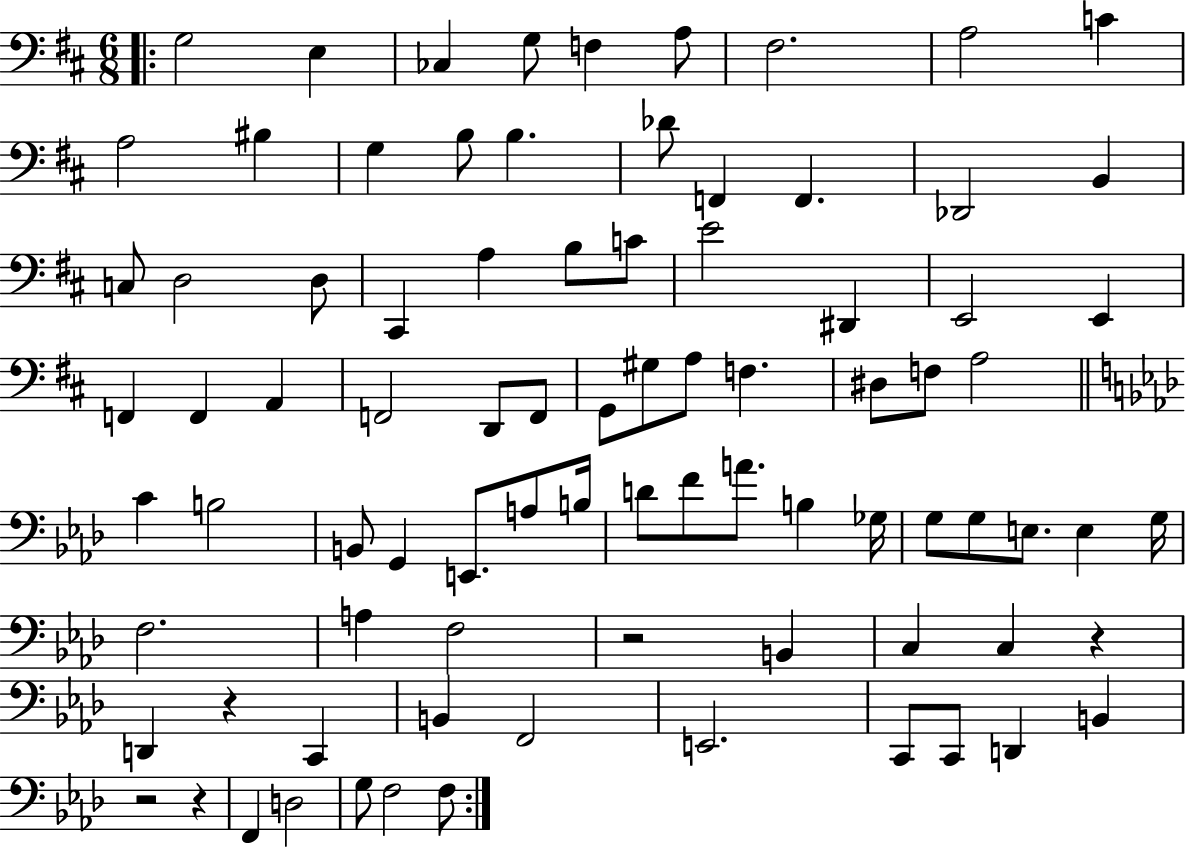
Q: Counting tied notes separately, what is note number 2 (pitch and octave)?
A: E3